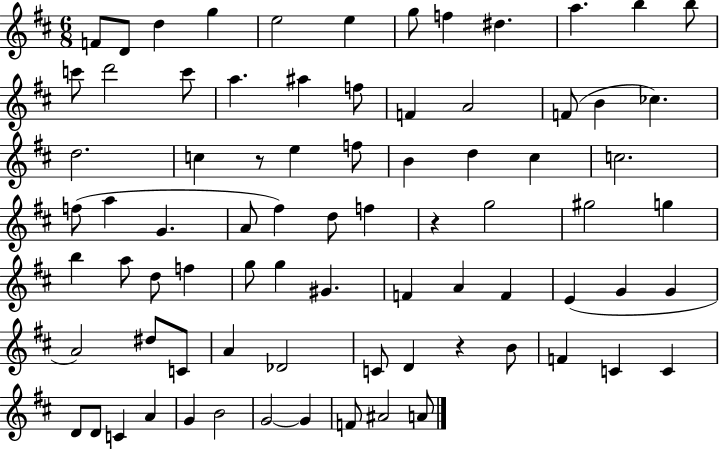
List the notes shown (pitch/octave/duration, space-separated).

F4/e D4/e D5/q G5/q E5/h E5/q G5/e F5/q D#5/q. A5/q. B5/q B5/e C6/e D6/h C6/e A5/q. A#5/q F5/e F4/q A4/h F4/e B4/q Cb5/q. D5/h. C5/q R/e E5/q F5/e B4/q D5/q C#5/q C5/h. F5/e A5/q G4/q. A4/e F#5/q D5/e F5/q R/q G5/h G#5/h G5/q B5/q A5/e D5/e F5/q G5/e G5/q G#4/q. F4/q A4/q F4/q E4/q G4/q G4/q A4/h D#5/e C4/e A4/q Db4/h C4/e D4/q R/q B4/e F4/q C4/q C4/q D4/e D4/e C4/q A4/q G4/q B4/h G4/h G4/q F4/e A#4/h A4/e